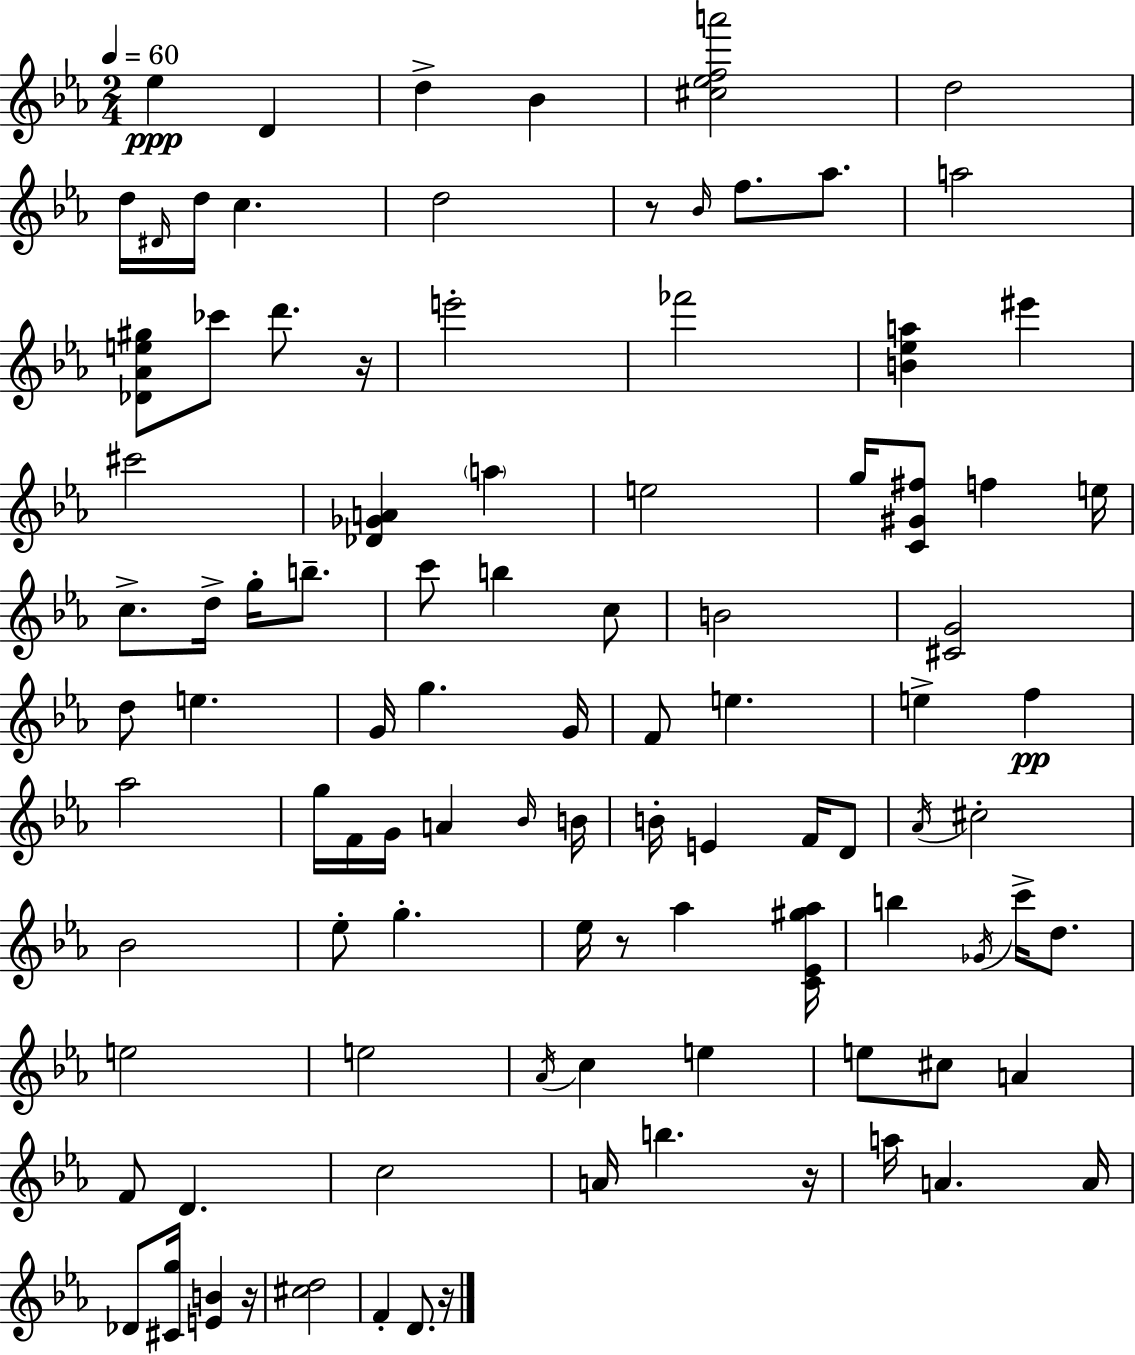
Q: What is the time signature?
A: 2/4